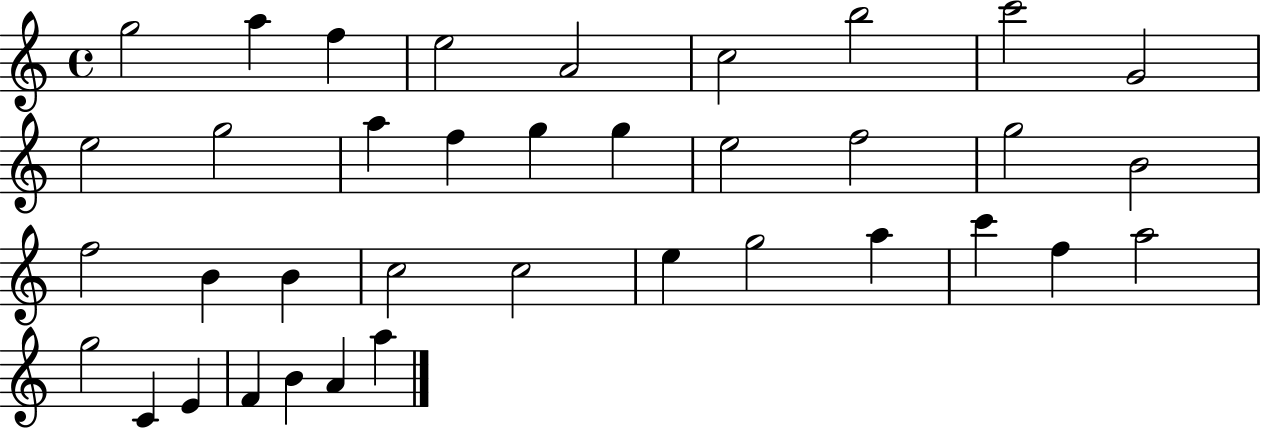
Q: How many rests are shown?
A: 0